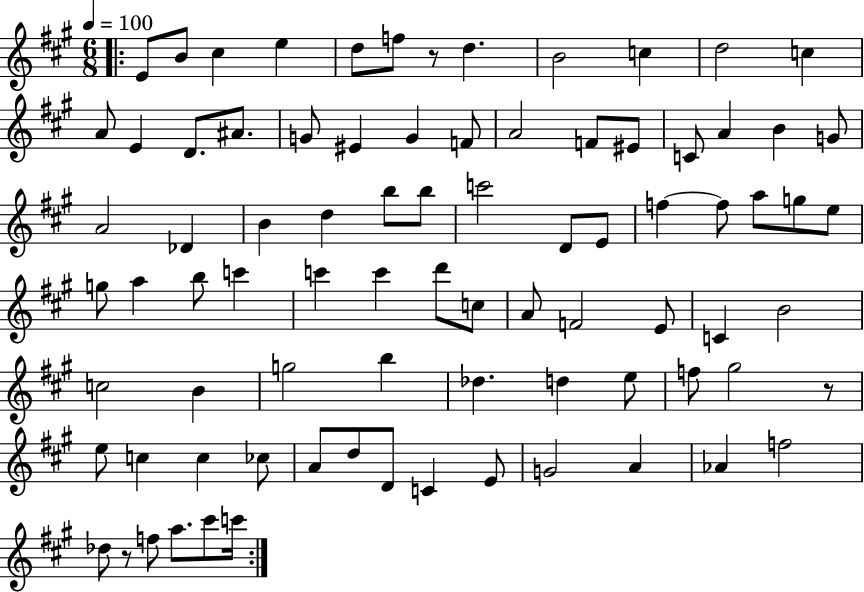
{
  \clef treble
  \numericTimeSignature
  \time 6/8
  \key a \major
  \tempo 4 = 100
  \repeat volta 2 { \bar ".|:" e'8 b'8 cis''4 e''4 | d''8 f''8 r8 d''4. | b'2 c''4 | d''2 c''4 | \break a'8 e'4 d'8. ais'8. | g'8 eis'4 g'4 f'8 | a'2 f'8 eis'8 | c'8 a'4 b'4 g'8 | \break a'2 des'4 | b'4 d''4 b''8 b''8 | c'''2 d'8 e'8 | f''4~ f''8 a''8 g''8 e''8 | \break g''8 a''4 b''8 c'''4 | c'''4 c'''4 d'''8 c''8 | a'8 f'2 e'8 | c'4 b'2 | \break c''2 b'4 | g''2 b''4 | des''4. d''4 e''8 | f''8 gis''2 r8 | \break e''8 c''4 c''4 ces''8 | a'8 d''8 d'8 c'4 e'8 | g'2 a'4 | aes'4 f''2 | \break des''8 r8 f''8 a''8. cis'''8 c'''16 | }
}